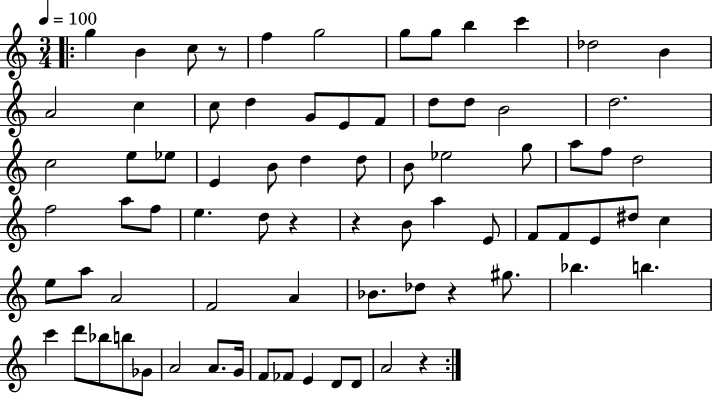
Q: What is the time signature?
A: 3/4